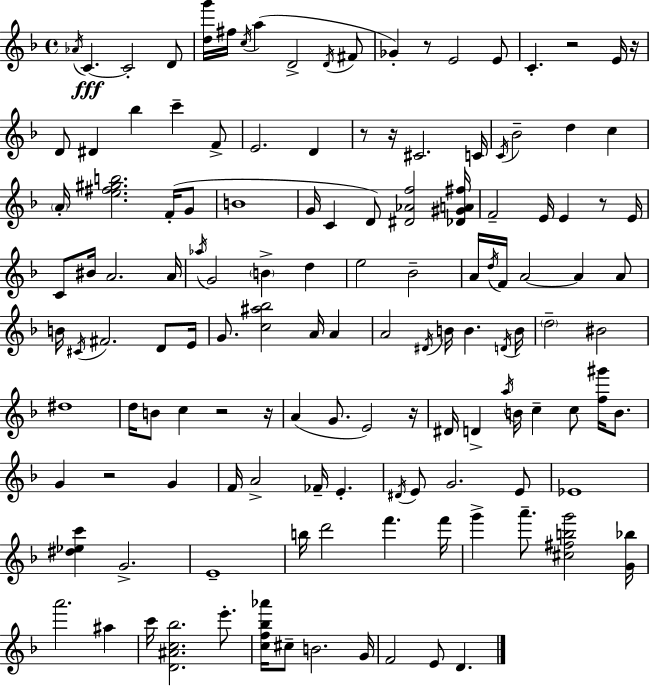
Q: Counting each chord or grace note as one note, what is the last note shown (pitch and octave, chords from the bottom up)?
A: D4